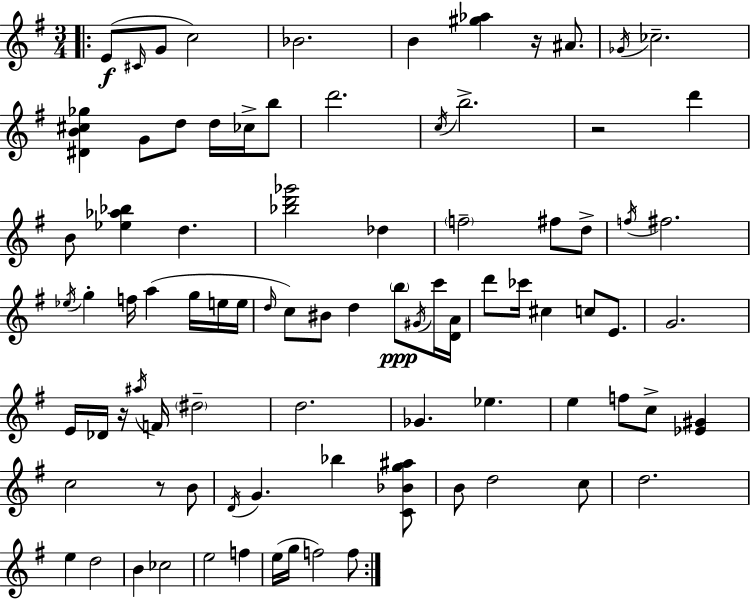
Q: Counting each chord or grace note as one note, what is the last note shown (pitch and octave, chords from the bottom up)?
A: F5